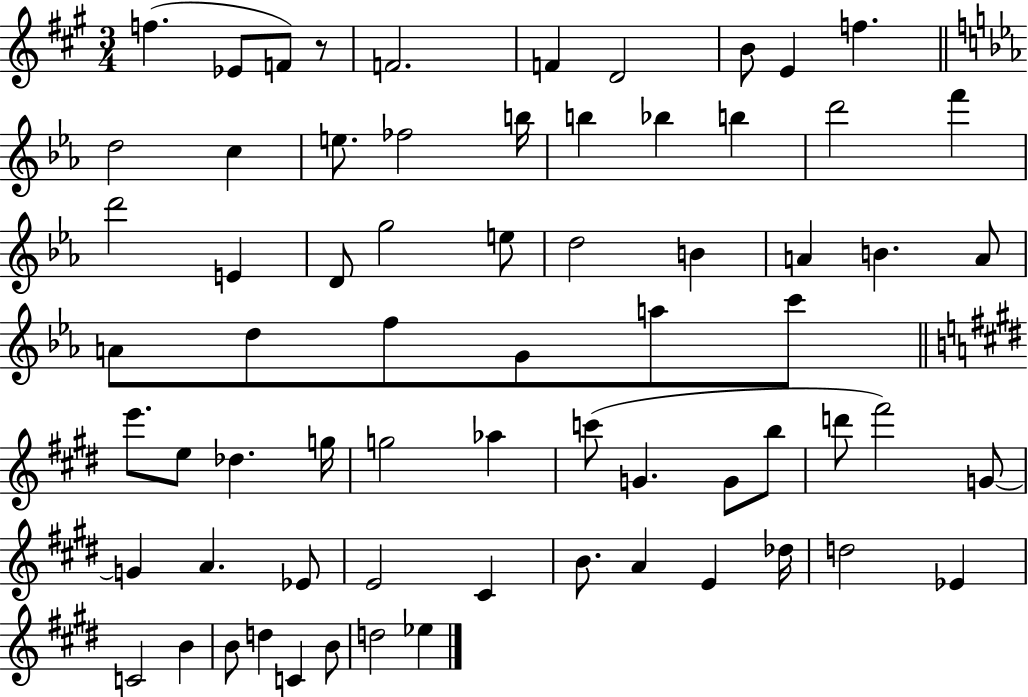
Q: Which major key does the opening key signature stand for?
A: A major